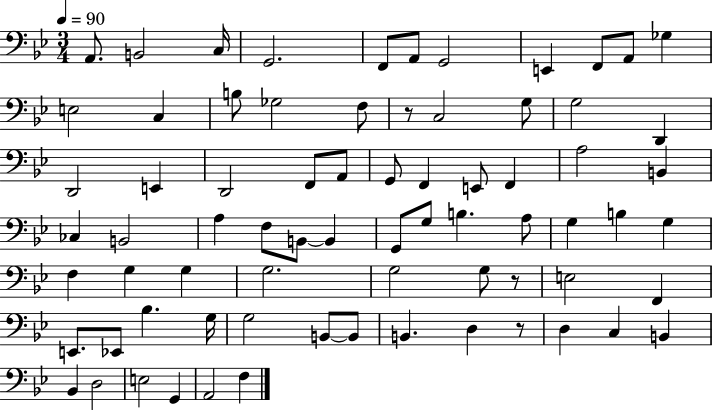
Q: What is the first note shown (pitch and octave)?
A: A2